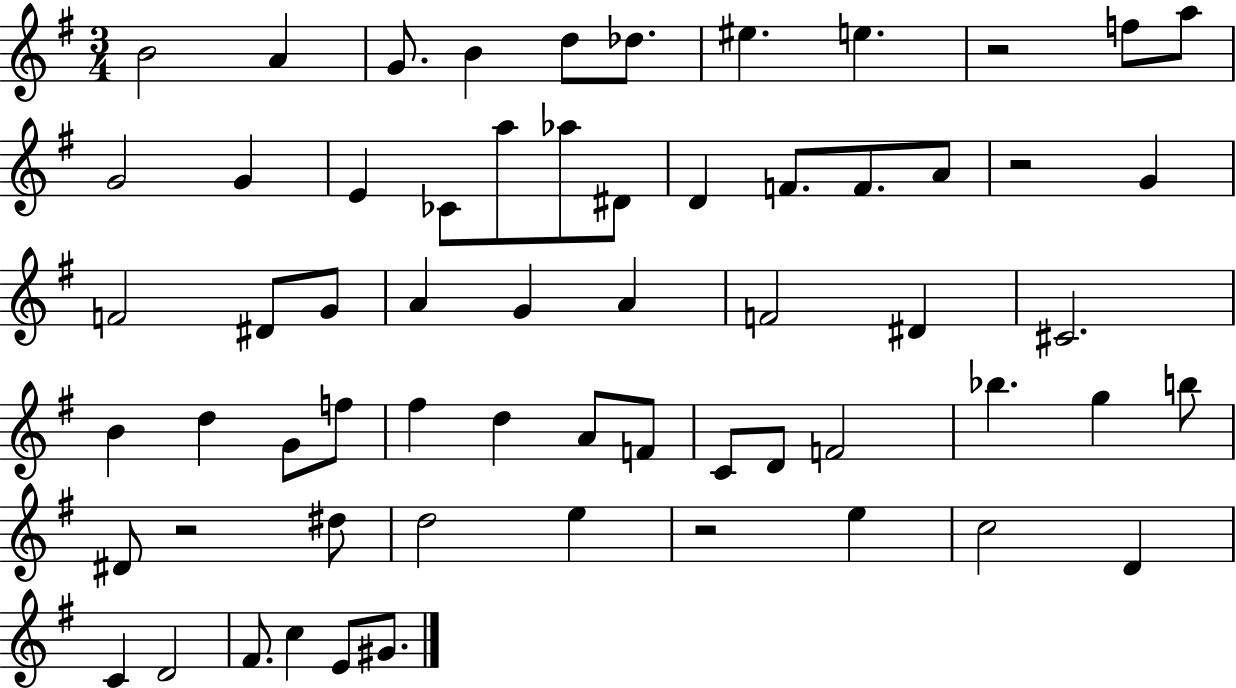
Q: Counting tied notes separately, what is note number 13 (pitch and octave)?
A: E4